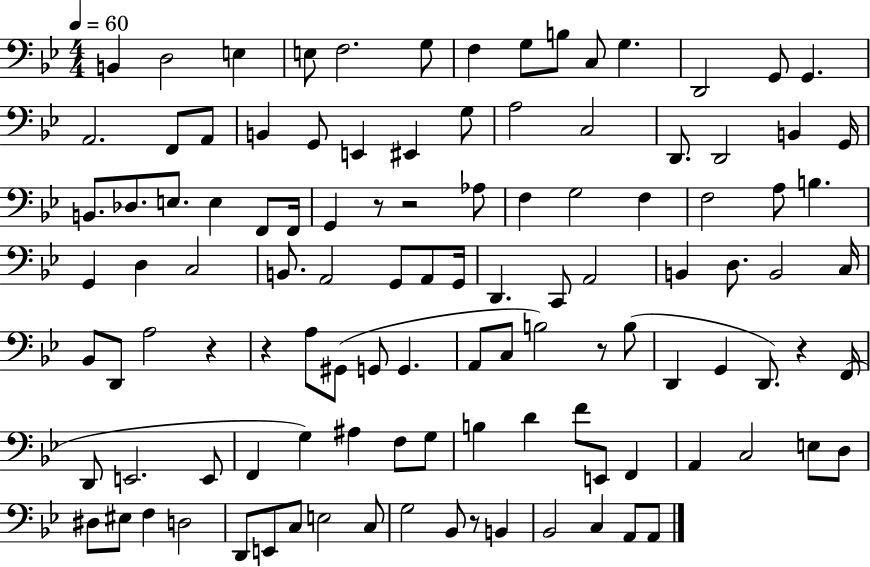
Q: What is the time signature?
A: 4/4